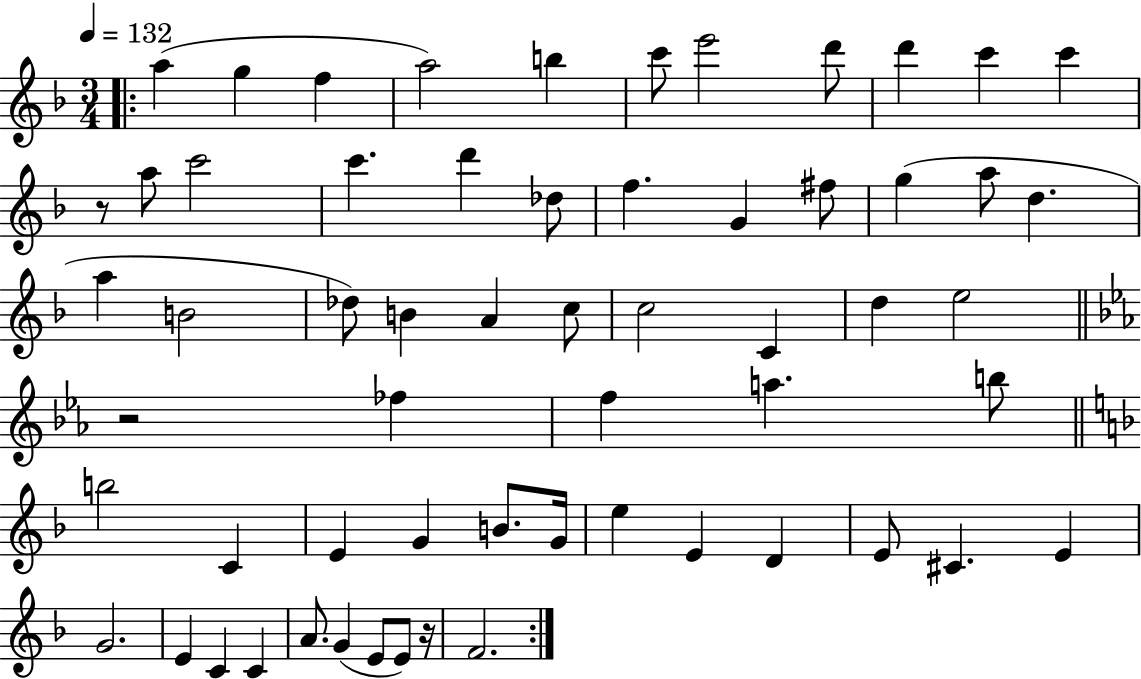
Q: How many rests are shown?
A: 3